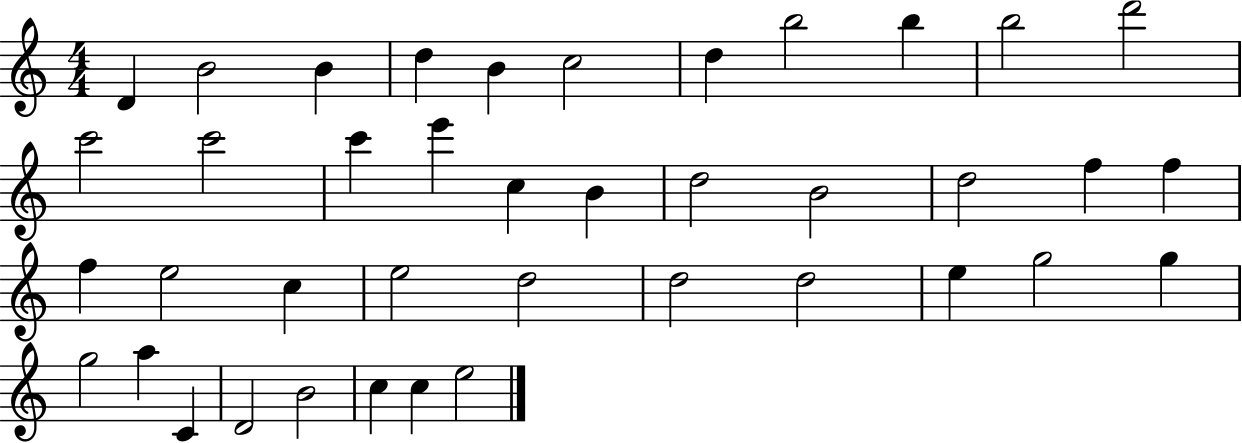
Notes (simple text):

D4/q B4/h B4/q D5/q B4/q C5/h D5/q B5/h B5/q B5/h D6/h C6/h C6/h C6/q E6/q C5/q B4/q D5/h B4/h D5/h F5/q F5/q F5/q E5/h C5/q E5/h D5/h D5/h D5/h E5/q G5/h G5/q G5/h A5/q C4/q D4/h B4/h C5/q C5/q E5/h